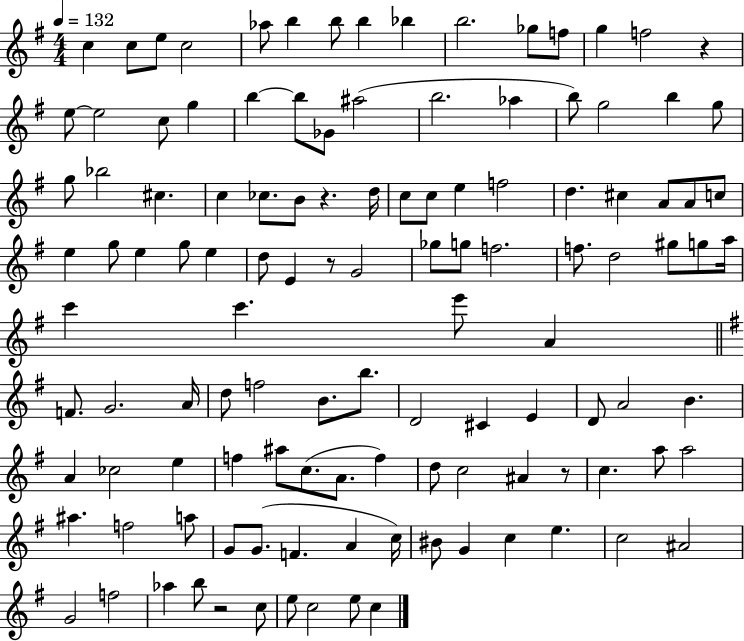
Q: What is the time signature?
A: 4/4